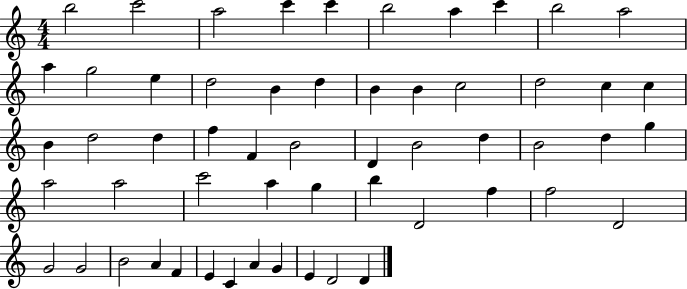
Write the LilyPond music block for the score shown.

{
  \clef treble
  \numericTimeSignature
  \time 4/4
  \key c \major
  b''2 c'''2 | a''2 c'''4 c'''4 | b''2 a''4 c'''4 | b''2 a''2 | \break a''4 g''2 e''4 | d''2 b'4 d''4 | b'4 b'4 c''2 | d''2 c''4 c''4 | \break b'4 d''2 d''4 | f''4 f'4 b'2 | d'4 b'2 d''4 | b'2 d''4 g''4 | \break a''2 a''2 | c'''2 a''4 g''4 | b''4 d'2 f''4 | f''2 d'2 | \break g'2 g'2 | b'2 a'4 f'4 | e'4 c'4 a'4 g'4 | e'4 d'2 d'4 | \break \bar "|."
}